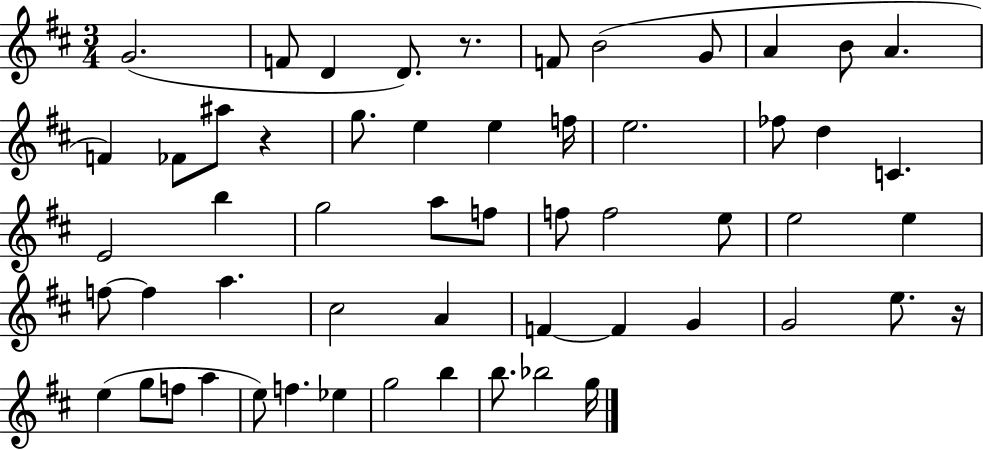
G4/h. F4/e D4/q D4/e. R/e. F4/e B4/h G4/e A4/q B4/e A4/q. F4/q Fb4/e A#5/e R/q G5/e. E5/q E5/q F5/s E5/h. Fb5/e D5/q C4/q. E4/h B5/q G5/h A5/e F5/e F5/e F5/h E5/e E5/h E5/q F5/e F5/q A5/q. C#5/h A4/q F4/q F4/q G4/q G4/h E5/e. R/s E5/q G5/e F5/e A5/q E5/e F5/q. Eb5/q G5/h B5/q B5/e. Bb5/h G5/s